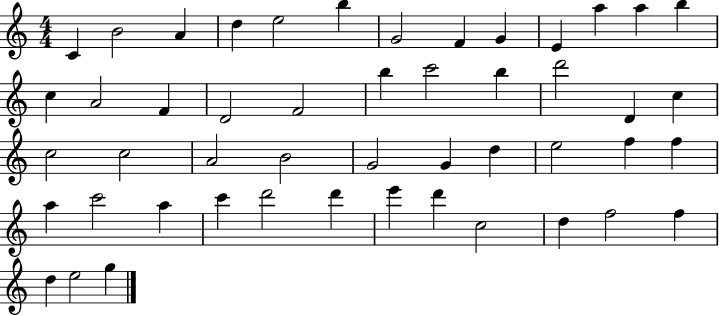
X:1
T:
M:4/4
L:1/8
K:C
C2 B4 A2 | d2 e4 b2 | G4 F2 G2 | E2 a2 a2 b2 |
c2 A4 F2 | D4 F4 | b2 c'4 b2 | d'4 D2 c2 |
c4 c4 | A4 B4 | G4 G2 d2 | e4 f2 f2 |
a2 c'4 a2 | c'2 d'4 d'2 | e'2 d'2 c4 | d2 f4 f2 |
d2 e4 g2 |]